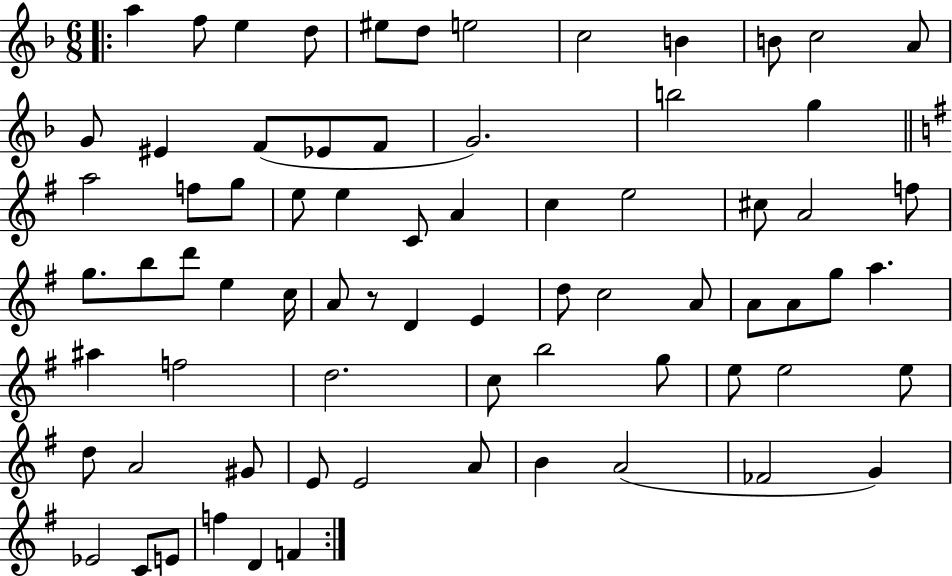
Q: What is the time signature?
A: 6/8